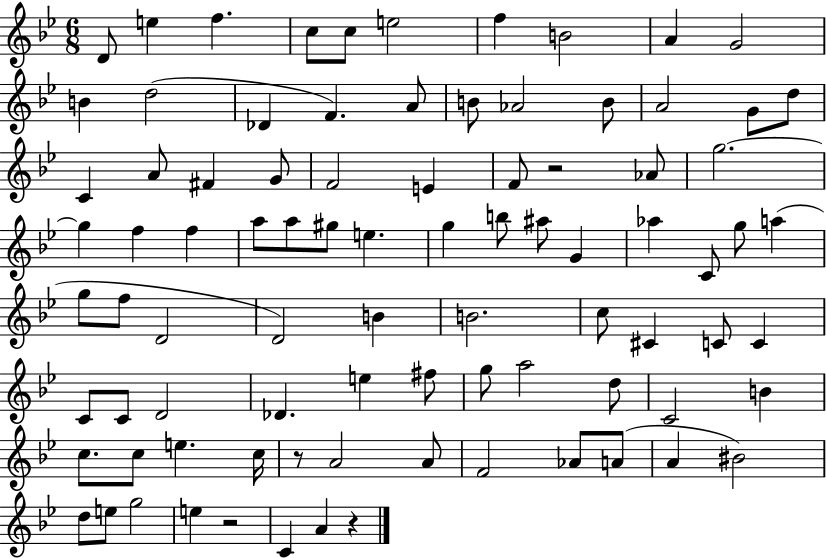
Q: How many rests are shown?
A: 4